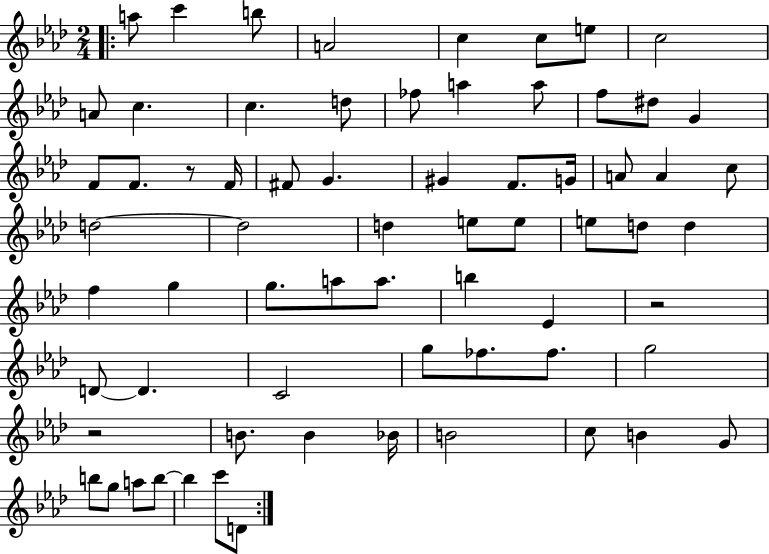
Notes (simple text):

A5/e C6/q B5/e A4/h C5/q C5/e E5/e C5/h A4/e C5/q. C5/q. D5/e Fb5/e A5/q A5/e F5/e D#5/e G4/q F4/e F4/e. R/e F4/s F#4/e G4/q. G#4/q F4/e. G4/s A4/e A4/q C5/e D5/h D5/h D5/q E5/e E5/e E5/e D5/e D5/q F5/q G5/q G5/e. A5/e A5/e. B5/q Eb4/q R/h D4/e D4/q. C4/h G5/e Fb5/e. Fb5/e. G5/h R/h B4/e. B4/q Bb4/s B4/h C5/e B4/q G4/e B5/e G5/e A5/e B5/e B5/q C6/e D4/e